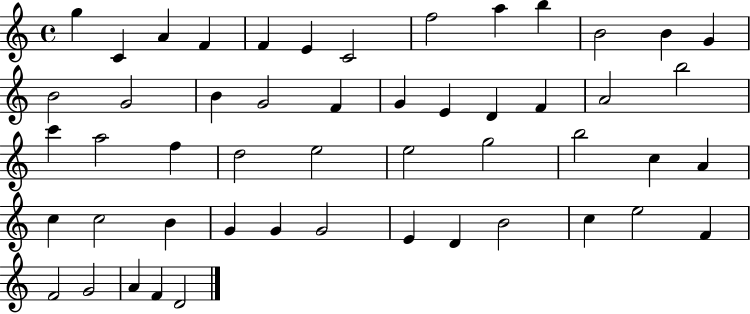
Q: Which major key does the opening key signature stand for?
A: C major